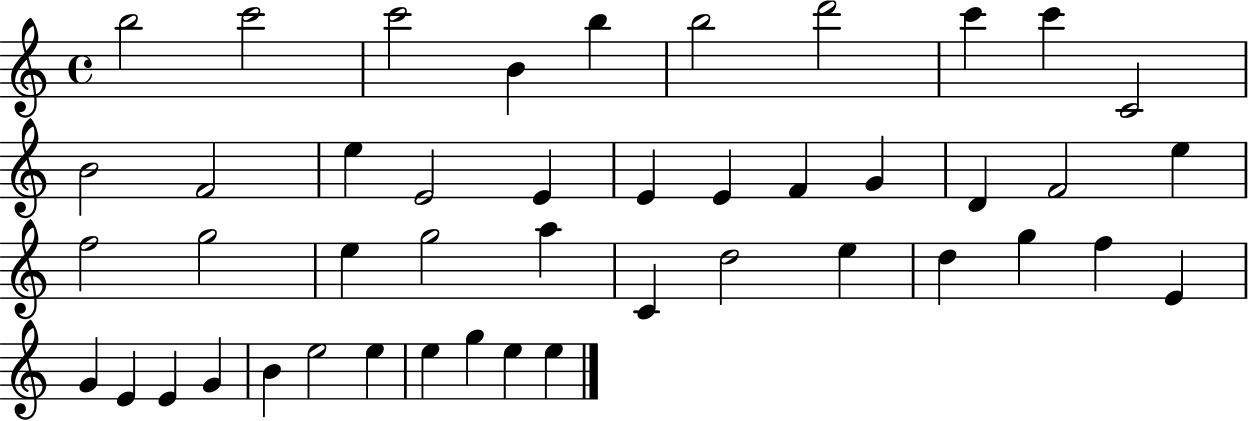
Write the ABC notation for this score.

X:1
T:
M:C
L:1/8
K:C
b4 c'4 | c'4 B2 b2 | b4 d'4 | c'2 c'2 C4 |
B4 F4 | e2 E4 E2 | E2 E2 F2 G2 | D2 F4 e2 |
f4 g4 | e2 g4 a2 | C2 d4 e2 | d2 g2 f2 E2 |
G2 E2 E2 G2 | B2 e4 e2 | e2 g2 e2 e2 |]